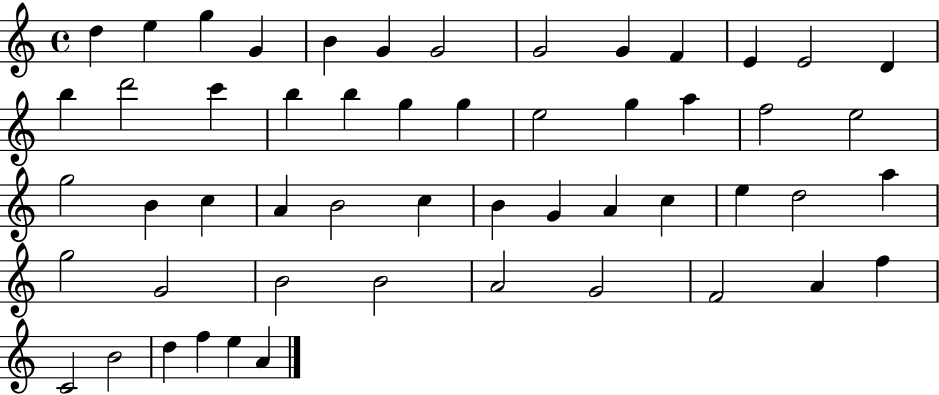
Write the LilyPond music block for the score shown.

{
  \clef treble
  \time 4/4
  \defaultTimeSignature
  \key c \major
  d''4 e''4 g''4 g'4 | b'4 g'4 g'2 | g'2 g'4 f'4 | e'4 e'2 d'4 | \break b''4 d'''2 c'''4 | b''4 b''4 g''4 g''4 | e''2 g''4 a''4 | f''2 e''2 | \break g''2 b'4 c''4 | a'4 b'2 c''4 | b'4 g'4 a'4 c''4 | e''4 d''2 a''4 | \break g''2 g'2 | b'2 b'2 | a'2 g'2 | f'2 a'4 f''4 | \break c'2 b'2 | d''4 f''4 e''4 a'4 | \bar "|."
}